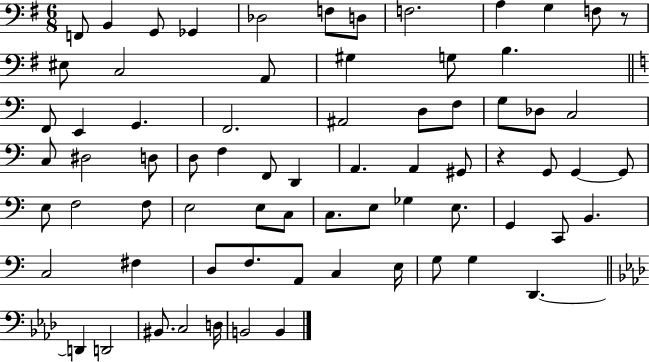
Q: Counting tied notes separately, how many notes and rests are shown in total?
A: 72